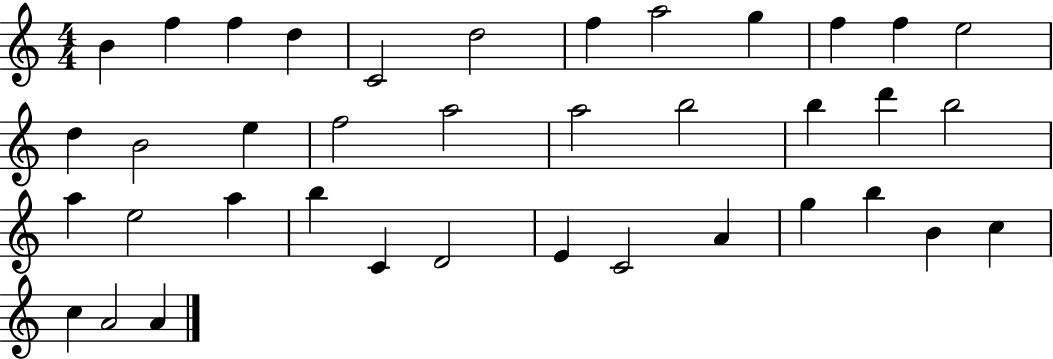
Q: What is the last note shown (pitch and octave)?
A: A4